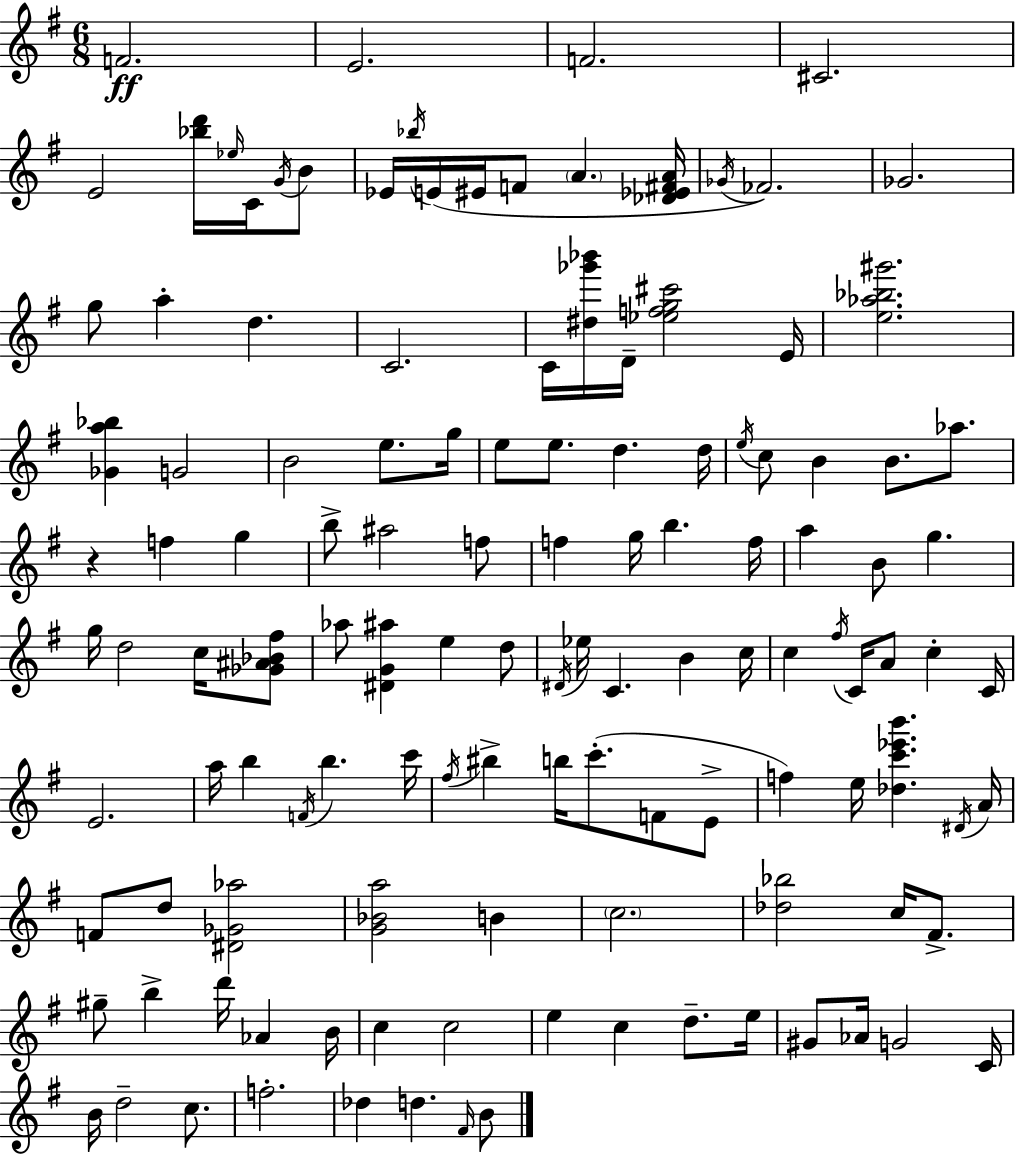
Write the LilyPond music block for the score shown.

{
  \clef treble
  \numericTimeSignature
  \time 6/8
  \key g \major
  f'2.\ff | e'2. | f'2. | cis'2. | \break e'2 <bes'' d'''>16 \grace { ees''16 } c'16 \acciaccatura { g'16 } b'8 | ees'16 \acciaccatura { bes''16 } e'16( eis'16 f'8 \parenthesize a'4. <des' ees' fis' a'>16 | \acciaccatura { ges'16 }) fes'2. | ges'2. | \break g''8 a''4-. d''4. | c'2. | c'16 <dis'' ges''' bes'''>16 d'16-- <ees'' f'' g'' cis'''>2 e'16 | <e'' aes'' bes'' gis'''>2. | \break <ges' a'' bes''>4 g'2 | b'2 e''8. g''16 | e''8 e''8. d''4. d''16 | \acciaccatura { e''16 } c''8 b'4 b'8. aes''8. | \break r4 f''4 g''4 | b''8-> ais''2 f''8 | f''4 g''16 b''4. f''16 | a''4 b'8 g''4. | \break g''16 d''2 c''16 <ges' ais' bes' fis''>8 | aes''8 <dis' g' ais''>4 e''4 d''8 | \acciaccatura { dis'16 } ees''16 c'4. b'4 c''16 | c''4 \acciaccatura { fis''16 } c'16 a'8 c''4-. c'16 | \break e'2. | a''16 b''4 \acciaccatura { f'16 } b''4. c'''16 | \acciaccatura { fis''16 } bis''4-> b''16 c'''8.-.( f'8 e'8-> | f''4) e''16 <des'' c''' ees''' b'''>4. \acciaccatura { dis'16 } a'16 | \break f'8 d''8 <dis' ges' aes''>2 | <g' bes' a''>2 b'4 | \parenthesize c''2. | <des'' bes''>2 c''16 fis'8.-> | \break gis''8-- b''4-> d'''16 aes'4 b'16 | c''4 c''2 | e''4 c''4 d''8.-- e''16 | gis'8 aes'16 g'2 c'16 | \break b'16 d''2-- c''8. | f''2.-. | des''4 d''4. \grace { fis'16 } b'8 | \bar "|."
}